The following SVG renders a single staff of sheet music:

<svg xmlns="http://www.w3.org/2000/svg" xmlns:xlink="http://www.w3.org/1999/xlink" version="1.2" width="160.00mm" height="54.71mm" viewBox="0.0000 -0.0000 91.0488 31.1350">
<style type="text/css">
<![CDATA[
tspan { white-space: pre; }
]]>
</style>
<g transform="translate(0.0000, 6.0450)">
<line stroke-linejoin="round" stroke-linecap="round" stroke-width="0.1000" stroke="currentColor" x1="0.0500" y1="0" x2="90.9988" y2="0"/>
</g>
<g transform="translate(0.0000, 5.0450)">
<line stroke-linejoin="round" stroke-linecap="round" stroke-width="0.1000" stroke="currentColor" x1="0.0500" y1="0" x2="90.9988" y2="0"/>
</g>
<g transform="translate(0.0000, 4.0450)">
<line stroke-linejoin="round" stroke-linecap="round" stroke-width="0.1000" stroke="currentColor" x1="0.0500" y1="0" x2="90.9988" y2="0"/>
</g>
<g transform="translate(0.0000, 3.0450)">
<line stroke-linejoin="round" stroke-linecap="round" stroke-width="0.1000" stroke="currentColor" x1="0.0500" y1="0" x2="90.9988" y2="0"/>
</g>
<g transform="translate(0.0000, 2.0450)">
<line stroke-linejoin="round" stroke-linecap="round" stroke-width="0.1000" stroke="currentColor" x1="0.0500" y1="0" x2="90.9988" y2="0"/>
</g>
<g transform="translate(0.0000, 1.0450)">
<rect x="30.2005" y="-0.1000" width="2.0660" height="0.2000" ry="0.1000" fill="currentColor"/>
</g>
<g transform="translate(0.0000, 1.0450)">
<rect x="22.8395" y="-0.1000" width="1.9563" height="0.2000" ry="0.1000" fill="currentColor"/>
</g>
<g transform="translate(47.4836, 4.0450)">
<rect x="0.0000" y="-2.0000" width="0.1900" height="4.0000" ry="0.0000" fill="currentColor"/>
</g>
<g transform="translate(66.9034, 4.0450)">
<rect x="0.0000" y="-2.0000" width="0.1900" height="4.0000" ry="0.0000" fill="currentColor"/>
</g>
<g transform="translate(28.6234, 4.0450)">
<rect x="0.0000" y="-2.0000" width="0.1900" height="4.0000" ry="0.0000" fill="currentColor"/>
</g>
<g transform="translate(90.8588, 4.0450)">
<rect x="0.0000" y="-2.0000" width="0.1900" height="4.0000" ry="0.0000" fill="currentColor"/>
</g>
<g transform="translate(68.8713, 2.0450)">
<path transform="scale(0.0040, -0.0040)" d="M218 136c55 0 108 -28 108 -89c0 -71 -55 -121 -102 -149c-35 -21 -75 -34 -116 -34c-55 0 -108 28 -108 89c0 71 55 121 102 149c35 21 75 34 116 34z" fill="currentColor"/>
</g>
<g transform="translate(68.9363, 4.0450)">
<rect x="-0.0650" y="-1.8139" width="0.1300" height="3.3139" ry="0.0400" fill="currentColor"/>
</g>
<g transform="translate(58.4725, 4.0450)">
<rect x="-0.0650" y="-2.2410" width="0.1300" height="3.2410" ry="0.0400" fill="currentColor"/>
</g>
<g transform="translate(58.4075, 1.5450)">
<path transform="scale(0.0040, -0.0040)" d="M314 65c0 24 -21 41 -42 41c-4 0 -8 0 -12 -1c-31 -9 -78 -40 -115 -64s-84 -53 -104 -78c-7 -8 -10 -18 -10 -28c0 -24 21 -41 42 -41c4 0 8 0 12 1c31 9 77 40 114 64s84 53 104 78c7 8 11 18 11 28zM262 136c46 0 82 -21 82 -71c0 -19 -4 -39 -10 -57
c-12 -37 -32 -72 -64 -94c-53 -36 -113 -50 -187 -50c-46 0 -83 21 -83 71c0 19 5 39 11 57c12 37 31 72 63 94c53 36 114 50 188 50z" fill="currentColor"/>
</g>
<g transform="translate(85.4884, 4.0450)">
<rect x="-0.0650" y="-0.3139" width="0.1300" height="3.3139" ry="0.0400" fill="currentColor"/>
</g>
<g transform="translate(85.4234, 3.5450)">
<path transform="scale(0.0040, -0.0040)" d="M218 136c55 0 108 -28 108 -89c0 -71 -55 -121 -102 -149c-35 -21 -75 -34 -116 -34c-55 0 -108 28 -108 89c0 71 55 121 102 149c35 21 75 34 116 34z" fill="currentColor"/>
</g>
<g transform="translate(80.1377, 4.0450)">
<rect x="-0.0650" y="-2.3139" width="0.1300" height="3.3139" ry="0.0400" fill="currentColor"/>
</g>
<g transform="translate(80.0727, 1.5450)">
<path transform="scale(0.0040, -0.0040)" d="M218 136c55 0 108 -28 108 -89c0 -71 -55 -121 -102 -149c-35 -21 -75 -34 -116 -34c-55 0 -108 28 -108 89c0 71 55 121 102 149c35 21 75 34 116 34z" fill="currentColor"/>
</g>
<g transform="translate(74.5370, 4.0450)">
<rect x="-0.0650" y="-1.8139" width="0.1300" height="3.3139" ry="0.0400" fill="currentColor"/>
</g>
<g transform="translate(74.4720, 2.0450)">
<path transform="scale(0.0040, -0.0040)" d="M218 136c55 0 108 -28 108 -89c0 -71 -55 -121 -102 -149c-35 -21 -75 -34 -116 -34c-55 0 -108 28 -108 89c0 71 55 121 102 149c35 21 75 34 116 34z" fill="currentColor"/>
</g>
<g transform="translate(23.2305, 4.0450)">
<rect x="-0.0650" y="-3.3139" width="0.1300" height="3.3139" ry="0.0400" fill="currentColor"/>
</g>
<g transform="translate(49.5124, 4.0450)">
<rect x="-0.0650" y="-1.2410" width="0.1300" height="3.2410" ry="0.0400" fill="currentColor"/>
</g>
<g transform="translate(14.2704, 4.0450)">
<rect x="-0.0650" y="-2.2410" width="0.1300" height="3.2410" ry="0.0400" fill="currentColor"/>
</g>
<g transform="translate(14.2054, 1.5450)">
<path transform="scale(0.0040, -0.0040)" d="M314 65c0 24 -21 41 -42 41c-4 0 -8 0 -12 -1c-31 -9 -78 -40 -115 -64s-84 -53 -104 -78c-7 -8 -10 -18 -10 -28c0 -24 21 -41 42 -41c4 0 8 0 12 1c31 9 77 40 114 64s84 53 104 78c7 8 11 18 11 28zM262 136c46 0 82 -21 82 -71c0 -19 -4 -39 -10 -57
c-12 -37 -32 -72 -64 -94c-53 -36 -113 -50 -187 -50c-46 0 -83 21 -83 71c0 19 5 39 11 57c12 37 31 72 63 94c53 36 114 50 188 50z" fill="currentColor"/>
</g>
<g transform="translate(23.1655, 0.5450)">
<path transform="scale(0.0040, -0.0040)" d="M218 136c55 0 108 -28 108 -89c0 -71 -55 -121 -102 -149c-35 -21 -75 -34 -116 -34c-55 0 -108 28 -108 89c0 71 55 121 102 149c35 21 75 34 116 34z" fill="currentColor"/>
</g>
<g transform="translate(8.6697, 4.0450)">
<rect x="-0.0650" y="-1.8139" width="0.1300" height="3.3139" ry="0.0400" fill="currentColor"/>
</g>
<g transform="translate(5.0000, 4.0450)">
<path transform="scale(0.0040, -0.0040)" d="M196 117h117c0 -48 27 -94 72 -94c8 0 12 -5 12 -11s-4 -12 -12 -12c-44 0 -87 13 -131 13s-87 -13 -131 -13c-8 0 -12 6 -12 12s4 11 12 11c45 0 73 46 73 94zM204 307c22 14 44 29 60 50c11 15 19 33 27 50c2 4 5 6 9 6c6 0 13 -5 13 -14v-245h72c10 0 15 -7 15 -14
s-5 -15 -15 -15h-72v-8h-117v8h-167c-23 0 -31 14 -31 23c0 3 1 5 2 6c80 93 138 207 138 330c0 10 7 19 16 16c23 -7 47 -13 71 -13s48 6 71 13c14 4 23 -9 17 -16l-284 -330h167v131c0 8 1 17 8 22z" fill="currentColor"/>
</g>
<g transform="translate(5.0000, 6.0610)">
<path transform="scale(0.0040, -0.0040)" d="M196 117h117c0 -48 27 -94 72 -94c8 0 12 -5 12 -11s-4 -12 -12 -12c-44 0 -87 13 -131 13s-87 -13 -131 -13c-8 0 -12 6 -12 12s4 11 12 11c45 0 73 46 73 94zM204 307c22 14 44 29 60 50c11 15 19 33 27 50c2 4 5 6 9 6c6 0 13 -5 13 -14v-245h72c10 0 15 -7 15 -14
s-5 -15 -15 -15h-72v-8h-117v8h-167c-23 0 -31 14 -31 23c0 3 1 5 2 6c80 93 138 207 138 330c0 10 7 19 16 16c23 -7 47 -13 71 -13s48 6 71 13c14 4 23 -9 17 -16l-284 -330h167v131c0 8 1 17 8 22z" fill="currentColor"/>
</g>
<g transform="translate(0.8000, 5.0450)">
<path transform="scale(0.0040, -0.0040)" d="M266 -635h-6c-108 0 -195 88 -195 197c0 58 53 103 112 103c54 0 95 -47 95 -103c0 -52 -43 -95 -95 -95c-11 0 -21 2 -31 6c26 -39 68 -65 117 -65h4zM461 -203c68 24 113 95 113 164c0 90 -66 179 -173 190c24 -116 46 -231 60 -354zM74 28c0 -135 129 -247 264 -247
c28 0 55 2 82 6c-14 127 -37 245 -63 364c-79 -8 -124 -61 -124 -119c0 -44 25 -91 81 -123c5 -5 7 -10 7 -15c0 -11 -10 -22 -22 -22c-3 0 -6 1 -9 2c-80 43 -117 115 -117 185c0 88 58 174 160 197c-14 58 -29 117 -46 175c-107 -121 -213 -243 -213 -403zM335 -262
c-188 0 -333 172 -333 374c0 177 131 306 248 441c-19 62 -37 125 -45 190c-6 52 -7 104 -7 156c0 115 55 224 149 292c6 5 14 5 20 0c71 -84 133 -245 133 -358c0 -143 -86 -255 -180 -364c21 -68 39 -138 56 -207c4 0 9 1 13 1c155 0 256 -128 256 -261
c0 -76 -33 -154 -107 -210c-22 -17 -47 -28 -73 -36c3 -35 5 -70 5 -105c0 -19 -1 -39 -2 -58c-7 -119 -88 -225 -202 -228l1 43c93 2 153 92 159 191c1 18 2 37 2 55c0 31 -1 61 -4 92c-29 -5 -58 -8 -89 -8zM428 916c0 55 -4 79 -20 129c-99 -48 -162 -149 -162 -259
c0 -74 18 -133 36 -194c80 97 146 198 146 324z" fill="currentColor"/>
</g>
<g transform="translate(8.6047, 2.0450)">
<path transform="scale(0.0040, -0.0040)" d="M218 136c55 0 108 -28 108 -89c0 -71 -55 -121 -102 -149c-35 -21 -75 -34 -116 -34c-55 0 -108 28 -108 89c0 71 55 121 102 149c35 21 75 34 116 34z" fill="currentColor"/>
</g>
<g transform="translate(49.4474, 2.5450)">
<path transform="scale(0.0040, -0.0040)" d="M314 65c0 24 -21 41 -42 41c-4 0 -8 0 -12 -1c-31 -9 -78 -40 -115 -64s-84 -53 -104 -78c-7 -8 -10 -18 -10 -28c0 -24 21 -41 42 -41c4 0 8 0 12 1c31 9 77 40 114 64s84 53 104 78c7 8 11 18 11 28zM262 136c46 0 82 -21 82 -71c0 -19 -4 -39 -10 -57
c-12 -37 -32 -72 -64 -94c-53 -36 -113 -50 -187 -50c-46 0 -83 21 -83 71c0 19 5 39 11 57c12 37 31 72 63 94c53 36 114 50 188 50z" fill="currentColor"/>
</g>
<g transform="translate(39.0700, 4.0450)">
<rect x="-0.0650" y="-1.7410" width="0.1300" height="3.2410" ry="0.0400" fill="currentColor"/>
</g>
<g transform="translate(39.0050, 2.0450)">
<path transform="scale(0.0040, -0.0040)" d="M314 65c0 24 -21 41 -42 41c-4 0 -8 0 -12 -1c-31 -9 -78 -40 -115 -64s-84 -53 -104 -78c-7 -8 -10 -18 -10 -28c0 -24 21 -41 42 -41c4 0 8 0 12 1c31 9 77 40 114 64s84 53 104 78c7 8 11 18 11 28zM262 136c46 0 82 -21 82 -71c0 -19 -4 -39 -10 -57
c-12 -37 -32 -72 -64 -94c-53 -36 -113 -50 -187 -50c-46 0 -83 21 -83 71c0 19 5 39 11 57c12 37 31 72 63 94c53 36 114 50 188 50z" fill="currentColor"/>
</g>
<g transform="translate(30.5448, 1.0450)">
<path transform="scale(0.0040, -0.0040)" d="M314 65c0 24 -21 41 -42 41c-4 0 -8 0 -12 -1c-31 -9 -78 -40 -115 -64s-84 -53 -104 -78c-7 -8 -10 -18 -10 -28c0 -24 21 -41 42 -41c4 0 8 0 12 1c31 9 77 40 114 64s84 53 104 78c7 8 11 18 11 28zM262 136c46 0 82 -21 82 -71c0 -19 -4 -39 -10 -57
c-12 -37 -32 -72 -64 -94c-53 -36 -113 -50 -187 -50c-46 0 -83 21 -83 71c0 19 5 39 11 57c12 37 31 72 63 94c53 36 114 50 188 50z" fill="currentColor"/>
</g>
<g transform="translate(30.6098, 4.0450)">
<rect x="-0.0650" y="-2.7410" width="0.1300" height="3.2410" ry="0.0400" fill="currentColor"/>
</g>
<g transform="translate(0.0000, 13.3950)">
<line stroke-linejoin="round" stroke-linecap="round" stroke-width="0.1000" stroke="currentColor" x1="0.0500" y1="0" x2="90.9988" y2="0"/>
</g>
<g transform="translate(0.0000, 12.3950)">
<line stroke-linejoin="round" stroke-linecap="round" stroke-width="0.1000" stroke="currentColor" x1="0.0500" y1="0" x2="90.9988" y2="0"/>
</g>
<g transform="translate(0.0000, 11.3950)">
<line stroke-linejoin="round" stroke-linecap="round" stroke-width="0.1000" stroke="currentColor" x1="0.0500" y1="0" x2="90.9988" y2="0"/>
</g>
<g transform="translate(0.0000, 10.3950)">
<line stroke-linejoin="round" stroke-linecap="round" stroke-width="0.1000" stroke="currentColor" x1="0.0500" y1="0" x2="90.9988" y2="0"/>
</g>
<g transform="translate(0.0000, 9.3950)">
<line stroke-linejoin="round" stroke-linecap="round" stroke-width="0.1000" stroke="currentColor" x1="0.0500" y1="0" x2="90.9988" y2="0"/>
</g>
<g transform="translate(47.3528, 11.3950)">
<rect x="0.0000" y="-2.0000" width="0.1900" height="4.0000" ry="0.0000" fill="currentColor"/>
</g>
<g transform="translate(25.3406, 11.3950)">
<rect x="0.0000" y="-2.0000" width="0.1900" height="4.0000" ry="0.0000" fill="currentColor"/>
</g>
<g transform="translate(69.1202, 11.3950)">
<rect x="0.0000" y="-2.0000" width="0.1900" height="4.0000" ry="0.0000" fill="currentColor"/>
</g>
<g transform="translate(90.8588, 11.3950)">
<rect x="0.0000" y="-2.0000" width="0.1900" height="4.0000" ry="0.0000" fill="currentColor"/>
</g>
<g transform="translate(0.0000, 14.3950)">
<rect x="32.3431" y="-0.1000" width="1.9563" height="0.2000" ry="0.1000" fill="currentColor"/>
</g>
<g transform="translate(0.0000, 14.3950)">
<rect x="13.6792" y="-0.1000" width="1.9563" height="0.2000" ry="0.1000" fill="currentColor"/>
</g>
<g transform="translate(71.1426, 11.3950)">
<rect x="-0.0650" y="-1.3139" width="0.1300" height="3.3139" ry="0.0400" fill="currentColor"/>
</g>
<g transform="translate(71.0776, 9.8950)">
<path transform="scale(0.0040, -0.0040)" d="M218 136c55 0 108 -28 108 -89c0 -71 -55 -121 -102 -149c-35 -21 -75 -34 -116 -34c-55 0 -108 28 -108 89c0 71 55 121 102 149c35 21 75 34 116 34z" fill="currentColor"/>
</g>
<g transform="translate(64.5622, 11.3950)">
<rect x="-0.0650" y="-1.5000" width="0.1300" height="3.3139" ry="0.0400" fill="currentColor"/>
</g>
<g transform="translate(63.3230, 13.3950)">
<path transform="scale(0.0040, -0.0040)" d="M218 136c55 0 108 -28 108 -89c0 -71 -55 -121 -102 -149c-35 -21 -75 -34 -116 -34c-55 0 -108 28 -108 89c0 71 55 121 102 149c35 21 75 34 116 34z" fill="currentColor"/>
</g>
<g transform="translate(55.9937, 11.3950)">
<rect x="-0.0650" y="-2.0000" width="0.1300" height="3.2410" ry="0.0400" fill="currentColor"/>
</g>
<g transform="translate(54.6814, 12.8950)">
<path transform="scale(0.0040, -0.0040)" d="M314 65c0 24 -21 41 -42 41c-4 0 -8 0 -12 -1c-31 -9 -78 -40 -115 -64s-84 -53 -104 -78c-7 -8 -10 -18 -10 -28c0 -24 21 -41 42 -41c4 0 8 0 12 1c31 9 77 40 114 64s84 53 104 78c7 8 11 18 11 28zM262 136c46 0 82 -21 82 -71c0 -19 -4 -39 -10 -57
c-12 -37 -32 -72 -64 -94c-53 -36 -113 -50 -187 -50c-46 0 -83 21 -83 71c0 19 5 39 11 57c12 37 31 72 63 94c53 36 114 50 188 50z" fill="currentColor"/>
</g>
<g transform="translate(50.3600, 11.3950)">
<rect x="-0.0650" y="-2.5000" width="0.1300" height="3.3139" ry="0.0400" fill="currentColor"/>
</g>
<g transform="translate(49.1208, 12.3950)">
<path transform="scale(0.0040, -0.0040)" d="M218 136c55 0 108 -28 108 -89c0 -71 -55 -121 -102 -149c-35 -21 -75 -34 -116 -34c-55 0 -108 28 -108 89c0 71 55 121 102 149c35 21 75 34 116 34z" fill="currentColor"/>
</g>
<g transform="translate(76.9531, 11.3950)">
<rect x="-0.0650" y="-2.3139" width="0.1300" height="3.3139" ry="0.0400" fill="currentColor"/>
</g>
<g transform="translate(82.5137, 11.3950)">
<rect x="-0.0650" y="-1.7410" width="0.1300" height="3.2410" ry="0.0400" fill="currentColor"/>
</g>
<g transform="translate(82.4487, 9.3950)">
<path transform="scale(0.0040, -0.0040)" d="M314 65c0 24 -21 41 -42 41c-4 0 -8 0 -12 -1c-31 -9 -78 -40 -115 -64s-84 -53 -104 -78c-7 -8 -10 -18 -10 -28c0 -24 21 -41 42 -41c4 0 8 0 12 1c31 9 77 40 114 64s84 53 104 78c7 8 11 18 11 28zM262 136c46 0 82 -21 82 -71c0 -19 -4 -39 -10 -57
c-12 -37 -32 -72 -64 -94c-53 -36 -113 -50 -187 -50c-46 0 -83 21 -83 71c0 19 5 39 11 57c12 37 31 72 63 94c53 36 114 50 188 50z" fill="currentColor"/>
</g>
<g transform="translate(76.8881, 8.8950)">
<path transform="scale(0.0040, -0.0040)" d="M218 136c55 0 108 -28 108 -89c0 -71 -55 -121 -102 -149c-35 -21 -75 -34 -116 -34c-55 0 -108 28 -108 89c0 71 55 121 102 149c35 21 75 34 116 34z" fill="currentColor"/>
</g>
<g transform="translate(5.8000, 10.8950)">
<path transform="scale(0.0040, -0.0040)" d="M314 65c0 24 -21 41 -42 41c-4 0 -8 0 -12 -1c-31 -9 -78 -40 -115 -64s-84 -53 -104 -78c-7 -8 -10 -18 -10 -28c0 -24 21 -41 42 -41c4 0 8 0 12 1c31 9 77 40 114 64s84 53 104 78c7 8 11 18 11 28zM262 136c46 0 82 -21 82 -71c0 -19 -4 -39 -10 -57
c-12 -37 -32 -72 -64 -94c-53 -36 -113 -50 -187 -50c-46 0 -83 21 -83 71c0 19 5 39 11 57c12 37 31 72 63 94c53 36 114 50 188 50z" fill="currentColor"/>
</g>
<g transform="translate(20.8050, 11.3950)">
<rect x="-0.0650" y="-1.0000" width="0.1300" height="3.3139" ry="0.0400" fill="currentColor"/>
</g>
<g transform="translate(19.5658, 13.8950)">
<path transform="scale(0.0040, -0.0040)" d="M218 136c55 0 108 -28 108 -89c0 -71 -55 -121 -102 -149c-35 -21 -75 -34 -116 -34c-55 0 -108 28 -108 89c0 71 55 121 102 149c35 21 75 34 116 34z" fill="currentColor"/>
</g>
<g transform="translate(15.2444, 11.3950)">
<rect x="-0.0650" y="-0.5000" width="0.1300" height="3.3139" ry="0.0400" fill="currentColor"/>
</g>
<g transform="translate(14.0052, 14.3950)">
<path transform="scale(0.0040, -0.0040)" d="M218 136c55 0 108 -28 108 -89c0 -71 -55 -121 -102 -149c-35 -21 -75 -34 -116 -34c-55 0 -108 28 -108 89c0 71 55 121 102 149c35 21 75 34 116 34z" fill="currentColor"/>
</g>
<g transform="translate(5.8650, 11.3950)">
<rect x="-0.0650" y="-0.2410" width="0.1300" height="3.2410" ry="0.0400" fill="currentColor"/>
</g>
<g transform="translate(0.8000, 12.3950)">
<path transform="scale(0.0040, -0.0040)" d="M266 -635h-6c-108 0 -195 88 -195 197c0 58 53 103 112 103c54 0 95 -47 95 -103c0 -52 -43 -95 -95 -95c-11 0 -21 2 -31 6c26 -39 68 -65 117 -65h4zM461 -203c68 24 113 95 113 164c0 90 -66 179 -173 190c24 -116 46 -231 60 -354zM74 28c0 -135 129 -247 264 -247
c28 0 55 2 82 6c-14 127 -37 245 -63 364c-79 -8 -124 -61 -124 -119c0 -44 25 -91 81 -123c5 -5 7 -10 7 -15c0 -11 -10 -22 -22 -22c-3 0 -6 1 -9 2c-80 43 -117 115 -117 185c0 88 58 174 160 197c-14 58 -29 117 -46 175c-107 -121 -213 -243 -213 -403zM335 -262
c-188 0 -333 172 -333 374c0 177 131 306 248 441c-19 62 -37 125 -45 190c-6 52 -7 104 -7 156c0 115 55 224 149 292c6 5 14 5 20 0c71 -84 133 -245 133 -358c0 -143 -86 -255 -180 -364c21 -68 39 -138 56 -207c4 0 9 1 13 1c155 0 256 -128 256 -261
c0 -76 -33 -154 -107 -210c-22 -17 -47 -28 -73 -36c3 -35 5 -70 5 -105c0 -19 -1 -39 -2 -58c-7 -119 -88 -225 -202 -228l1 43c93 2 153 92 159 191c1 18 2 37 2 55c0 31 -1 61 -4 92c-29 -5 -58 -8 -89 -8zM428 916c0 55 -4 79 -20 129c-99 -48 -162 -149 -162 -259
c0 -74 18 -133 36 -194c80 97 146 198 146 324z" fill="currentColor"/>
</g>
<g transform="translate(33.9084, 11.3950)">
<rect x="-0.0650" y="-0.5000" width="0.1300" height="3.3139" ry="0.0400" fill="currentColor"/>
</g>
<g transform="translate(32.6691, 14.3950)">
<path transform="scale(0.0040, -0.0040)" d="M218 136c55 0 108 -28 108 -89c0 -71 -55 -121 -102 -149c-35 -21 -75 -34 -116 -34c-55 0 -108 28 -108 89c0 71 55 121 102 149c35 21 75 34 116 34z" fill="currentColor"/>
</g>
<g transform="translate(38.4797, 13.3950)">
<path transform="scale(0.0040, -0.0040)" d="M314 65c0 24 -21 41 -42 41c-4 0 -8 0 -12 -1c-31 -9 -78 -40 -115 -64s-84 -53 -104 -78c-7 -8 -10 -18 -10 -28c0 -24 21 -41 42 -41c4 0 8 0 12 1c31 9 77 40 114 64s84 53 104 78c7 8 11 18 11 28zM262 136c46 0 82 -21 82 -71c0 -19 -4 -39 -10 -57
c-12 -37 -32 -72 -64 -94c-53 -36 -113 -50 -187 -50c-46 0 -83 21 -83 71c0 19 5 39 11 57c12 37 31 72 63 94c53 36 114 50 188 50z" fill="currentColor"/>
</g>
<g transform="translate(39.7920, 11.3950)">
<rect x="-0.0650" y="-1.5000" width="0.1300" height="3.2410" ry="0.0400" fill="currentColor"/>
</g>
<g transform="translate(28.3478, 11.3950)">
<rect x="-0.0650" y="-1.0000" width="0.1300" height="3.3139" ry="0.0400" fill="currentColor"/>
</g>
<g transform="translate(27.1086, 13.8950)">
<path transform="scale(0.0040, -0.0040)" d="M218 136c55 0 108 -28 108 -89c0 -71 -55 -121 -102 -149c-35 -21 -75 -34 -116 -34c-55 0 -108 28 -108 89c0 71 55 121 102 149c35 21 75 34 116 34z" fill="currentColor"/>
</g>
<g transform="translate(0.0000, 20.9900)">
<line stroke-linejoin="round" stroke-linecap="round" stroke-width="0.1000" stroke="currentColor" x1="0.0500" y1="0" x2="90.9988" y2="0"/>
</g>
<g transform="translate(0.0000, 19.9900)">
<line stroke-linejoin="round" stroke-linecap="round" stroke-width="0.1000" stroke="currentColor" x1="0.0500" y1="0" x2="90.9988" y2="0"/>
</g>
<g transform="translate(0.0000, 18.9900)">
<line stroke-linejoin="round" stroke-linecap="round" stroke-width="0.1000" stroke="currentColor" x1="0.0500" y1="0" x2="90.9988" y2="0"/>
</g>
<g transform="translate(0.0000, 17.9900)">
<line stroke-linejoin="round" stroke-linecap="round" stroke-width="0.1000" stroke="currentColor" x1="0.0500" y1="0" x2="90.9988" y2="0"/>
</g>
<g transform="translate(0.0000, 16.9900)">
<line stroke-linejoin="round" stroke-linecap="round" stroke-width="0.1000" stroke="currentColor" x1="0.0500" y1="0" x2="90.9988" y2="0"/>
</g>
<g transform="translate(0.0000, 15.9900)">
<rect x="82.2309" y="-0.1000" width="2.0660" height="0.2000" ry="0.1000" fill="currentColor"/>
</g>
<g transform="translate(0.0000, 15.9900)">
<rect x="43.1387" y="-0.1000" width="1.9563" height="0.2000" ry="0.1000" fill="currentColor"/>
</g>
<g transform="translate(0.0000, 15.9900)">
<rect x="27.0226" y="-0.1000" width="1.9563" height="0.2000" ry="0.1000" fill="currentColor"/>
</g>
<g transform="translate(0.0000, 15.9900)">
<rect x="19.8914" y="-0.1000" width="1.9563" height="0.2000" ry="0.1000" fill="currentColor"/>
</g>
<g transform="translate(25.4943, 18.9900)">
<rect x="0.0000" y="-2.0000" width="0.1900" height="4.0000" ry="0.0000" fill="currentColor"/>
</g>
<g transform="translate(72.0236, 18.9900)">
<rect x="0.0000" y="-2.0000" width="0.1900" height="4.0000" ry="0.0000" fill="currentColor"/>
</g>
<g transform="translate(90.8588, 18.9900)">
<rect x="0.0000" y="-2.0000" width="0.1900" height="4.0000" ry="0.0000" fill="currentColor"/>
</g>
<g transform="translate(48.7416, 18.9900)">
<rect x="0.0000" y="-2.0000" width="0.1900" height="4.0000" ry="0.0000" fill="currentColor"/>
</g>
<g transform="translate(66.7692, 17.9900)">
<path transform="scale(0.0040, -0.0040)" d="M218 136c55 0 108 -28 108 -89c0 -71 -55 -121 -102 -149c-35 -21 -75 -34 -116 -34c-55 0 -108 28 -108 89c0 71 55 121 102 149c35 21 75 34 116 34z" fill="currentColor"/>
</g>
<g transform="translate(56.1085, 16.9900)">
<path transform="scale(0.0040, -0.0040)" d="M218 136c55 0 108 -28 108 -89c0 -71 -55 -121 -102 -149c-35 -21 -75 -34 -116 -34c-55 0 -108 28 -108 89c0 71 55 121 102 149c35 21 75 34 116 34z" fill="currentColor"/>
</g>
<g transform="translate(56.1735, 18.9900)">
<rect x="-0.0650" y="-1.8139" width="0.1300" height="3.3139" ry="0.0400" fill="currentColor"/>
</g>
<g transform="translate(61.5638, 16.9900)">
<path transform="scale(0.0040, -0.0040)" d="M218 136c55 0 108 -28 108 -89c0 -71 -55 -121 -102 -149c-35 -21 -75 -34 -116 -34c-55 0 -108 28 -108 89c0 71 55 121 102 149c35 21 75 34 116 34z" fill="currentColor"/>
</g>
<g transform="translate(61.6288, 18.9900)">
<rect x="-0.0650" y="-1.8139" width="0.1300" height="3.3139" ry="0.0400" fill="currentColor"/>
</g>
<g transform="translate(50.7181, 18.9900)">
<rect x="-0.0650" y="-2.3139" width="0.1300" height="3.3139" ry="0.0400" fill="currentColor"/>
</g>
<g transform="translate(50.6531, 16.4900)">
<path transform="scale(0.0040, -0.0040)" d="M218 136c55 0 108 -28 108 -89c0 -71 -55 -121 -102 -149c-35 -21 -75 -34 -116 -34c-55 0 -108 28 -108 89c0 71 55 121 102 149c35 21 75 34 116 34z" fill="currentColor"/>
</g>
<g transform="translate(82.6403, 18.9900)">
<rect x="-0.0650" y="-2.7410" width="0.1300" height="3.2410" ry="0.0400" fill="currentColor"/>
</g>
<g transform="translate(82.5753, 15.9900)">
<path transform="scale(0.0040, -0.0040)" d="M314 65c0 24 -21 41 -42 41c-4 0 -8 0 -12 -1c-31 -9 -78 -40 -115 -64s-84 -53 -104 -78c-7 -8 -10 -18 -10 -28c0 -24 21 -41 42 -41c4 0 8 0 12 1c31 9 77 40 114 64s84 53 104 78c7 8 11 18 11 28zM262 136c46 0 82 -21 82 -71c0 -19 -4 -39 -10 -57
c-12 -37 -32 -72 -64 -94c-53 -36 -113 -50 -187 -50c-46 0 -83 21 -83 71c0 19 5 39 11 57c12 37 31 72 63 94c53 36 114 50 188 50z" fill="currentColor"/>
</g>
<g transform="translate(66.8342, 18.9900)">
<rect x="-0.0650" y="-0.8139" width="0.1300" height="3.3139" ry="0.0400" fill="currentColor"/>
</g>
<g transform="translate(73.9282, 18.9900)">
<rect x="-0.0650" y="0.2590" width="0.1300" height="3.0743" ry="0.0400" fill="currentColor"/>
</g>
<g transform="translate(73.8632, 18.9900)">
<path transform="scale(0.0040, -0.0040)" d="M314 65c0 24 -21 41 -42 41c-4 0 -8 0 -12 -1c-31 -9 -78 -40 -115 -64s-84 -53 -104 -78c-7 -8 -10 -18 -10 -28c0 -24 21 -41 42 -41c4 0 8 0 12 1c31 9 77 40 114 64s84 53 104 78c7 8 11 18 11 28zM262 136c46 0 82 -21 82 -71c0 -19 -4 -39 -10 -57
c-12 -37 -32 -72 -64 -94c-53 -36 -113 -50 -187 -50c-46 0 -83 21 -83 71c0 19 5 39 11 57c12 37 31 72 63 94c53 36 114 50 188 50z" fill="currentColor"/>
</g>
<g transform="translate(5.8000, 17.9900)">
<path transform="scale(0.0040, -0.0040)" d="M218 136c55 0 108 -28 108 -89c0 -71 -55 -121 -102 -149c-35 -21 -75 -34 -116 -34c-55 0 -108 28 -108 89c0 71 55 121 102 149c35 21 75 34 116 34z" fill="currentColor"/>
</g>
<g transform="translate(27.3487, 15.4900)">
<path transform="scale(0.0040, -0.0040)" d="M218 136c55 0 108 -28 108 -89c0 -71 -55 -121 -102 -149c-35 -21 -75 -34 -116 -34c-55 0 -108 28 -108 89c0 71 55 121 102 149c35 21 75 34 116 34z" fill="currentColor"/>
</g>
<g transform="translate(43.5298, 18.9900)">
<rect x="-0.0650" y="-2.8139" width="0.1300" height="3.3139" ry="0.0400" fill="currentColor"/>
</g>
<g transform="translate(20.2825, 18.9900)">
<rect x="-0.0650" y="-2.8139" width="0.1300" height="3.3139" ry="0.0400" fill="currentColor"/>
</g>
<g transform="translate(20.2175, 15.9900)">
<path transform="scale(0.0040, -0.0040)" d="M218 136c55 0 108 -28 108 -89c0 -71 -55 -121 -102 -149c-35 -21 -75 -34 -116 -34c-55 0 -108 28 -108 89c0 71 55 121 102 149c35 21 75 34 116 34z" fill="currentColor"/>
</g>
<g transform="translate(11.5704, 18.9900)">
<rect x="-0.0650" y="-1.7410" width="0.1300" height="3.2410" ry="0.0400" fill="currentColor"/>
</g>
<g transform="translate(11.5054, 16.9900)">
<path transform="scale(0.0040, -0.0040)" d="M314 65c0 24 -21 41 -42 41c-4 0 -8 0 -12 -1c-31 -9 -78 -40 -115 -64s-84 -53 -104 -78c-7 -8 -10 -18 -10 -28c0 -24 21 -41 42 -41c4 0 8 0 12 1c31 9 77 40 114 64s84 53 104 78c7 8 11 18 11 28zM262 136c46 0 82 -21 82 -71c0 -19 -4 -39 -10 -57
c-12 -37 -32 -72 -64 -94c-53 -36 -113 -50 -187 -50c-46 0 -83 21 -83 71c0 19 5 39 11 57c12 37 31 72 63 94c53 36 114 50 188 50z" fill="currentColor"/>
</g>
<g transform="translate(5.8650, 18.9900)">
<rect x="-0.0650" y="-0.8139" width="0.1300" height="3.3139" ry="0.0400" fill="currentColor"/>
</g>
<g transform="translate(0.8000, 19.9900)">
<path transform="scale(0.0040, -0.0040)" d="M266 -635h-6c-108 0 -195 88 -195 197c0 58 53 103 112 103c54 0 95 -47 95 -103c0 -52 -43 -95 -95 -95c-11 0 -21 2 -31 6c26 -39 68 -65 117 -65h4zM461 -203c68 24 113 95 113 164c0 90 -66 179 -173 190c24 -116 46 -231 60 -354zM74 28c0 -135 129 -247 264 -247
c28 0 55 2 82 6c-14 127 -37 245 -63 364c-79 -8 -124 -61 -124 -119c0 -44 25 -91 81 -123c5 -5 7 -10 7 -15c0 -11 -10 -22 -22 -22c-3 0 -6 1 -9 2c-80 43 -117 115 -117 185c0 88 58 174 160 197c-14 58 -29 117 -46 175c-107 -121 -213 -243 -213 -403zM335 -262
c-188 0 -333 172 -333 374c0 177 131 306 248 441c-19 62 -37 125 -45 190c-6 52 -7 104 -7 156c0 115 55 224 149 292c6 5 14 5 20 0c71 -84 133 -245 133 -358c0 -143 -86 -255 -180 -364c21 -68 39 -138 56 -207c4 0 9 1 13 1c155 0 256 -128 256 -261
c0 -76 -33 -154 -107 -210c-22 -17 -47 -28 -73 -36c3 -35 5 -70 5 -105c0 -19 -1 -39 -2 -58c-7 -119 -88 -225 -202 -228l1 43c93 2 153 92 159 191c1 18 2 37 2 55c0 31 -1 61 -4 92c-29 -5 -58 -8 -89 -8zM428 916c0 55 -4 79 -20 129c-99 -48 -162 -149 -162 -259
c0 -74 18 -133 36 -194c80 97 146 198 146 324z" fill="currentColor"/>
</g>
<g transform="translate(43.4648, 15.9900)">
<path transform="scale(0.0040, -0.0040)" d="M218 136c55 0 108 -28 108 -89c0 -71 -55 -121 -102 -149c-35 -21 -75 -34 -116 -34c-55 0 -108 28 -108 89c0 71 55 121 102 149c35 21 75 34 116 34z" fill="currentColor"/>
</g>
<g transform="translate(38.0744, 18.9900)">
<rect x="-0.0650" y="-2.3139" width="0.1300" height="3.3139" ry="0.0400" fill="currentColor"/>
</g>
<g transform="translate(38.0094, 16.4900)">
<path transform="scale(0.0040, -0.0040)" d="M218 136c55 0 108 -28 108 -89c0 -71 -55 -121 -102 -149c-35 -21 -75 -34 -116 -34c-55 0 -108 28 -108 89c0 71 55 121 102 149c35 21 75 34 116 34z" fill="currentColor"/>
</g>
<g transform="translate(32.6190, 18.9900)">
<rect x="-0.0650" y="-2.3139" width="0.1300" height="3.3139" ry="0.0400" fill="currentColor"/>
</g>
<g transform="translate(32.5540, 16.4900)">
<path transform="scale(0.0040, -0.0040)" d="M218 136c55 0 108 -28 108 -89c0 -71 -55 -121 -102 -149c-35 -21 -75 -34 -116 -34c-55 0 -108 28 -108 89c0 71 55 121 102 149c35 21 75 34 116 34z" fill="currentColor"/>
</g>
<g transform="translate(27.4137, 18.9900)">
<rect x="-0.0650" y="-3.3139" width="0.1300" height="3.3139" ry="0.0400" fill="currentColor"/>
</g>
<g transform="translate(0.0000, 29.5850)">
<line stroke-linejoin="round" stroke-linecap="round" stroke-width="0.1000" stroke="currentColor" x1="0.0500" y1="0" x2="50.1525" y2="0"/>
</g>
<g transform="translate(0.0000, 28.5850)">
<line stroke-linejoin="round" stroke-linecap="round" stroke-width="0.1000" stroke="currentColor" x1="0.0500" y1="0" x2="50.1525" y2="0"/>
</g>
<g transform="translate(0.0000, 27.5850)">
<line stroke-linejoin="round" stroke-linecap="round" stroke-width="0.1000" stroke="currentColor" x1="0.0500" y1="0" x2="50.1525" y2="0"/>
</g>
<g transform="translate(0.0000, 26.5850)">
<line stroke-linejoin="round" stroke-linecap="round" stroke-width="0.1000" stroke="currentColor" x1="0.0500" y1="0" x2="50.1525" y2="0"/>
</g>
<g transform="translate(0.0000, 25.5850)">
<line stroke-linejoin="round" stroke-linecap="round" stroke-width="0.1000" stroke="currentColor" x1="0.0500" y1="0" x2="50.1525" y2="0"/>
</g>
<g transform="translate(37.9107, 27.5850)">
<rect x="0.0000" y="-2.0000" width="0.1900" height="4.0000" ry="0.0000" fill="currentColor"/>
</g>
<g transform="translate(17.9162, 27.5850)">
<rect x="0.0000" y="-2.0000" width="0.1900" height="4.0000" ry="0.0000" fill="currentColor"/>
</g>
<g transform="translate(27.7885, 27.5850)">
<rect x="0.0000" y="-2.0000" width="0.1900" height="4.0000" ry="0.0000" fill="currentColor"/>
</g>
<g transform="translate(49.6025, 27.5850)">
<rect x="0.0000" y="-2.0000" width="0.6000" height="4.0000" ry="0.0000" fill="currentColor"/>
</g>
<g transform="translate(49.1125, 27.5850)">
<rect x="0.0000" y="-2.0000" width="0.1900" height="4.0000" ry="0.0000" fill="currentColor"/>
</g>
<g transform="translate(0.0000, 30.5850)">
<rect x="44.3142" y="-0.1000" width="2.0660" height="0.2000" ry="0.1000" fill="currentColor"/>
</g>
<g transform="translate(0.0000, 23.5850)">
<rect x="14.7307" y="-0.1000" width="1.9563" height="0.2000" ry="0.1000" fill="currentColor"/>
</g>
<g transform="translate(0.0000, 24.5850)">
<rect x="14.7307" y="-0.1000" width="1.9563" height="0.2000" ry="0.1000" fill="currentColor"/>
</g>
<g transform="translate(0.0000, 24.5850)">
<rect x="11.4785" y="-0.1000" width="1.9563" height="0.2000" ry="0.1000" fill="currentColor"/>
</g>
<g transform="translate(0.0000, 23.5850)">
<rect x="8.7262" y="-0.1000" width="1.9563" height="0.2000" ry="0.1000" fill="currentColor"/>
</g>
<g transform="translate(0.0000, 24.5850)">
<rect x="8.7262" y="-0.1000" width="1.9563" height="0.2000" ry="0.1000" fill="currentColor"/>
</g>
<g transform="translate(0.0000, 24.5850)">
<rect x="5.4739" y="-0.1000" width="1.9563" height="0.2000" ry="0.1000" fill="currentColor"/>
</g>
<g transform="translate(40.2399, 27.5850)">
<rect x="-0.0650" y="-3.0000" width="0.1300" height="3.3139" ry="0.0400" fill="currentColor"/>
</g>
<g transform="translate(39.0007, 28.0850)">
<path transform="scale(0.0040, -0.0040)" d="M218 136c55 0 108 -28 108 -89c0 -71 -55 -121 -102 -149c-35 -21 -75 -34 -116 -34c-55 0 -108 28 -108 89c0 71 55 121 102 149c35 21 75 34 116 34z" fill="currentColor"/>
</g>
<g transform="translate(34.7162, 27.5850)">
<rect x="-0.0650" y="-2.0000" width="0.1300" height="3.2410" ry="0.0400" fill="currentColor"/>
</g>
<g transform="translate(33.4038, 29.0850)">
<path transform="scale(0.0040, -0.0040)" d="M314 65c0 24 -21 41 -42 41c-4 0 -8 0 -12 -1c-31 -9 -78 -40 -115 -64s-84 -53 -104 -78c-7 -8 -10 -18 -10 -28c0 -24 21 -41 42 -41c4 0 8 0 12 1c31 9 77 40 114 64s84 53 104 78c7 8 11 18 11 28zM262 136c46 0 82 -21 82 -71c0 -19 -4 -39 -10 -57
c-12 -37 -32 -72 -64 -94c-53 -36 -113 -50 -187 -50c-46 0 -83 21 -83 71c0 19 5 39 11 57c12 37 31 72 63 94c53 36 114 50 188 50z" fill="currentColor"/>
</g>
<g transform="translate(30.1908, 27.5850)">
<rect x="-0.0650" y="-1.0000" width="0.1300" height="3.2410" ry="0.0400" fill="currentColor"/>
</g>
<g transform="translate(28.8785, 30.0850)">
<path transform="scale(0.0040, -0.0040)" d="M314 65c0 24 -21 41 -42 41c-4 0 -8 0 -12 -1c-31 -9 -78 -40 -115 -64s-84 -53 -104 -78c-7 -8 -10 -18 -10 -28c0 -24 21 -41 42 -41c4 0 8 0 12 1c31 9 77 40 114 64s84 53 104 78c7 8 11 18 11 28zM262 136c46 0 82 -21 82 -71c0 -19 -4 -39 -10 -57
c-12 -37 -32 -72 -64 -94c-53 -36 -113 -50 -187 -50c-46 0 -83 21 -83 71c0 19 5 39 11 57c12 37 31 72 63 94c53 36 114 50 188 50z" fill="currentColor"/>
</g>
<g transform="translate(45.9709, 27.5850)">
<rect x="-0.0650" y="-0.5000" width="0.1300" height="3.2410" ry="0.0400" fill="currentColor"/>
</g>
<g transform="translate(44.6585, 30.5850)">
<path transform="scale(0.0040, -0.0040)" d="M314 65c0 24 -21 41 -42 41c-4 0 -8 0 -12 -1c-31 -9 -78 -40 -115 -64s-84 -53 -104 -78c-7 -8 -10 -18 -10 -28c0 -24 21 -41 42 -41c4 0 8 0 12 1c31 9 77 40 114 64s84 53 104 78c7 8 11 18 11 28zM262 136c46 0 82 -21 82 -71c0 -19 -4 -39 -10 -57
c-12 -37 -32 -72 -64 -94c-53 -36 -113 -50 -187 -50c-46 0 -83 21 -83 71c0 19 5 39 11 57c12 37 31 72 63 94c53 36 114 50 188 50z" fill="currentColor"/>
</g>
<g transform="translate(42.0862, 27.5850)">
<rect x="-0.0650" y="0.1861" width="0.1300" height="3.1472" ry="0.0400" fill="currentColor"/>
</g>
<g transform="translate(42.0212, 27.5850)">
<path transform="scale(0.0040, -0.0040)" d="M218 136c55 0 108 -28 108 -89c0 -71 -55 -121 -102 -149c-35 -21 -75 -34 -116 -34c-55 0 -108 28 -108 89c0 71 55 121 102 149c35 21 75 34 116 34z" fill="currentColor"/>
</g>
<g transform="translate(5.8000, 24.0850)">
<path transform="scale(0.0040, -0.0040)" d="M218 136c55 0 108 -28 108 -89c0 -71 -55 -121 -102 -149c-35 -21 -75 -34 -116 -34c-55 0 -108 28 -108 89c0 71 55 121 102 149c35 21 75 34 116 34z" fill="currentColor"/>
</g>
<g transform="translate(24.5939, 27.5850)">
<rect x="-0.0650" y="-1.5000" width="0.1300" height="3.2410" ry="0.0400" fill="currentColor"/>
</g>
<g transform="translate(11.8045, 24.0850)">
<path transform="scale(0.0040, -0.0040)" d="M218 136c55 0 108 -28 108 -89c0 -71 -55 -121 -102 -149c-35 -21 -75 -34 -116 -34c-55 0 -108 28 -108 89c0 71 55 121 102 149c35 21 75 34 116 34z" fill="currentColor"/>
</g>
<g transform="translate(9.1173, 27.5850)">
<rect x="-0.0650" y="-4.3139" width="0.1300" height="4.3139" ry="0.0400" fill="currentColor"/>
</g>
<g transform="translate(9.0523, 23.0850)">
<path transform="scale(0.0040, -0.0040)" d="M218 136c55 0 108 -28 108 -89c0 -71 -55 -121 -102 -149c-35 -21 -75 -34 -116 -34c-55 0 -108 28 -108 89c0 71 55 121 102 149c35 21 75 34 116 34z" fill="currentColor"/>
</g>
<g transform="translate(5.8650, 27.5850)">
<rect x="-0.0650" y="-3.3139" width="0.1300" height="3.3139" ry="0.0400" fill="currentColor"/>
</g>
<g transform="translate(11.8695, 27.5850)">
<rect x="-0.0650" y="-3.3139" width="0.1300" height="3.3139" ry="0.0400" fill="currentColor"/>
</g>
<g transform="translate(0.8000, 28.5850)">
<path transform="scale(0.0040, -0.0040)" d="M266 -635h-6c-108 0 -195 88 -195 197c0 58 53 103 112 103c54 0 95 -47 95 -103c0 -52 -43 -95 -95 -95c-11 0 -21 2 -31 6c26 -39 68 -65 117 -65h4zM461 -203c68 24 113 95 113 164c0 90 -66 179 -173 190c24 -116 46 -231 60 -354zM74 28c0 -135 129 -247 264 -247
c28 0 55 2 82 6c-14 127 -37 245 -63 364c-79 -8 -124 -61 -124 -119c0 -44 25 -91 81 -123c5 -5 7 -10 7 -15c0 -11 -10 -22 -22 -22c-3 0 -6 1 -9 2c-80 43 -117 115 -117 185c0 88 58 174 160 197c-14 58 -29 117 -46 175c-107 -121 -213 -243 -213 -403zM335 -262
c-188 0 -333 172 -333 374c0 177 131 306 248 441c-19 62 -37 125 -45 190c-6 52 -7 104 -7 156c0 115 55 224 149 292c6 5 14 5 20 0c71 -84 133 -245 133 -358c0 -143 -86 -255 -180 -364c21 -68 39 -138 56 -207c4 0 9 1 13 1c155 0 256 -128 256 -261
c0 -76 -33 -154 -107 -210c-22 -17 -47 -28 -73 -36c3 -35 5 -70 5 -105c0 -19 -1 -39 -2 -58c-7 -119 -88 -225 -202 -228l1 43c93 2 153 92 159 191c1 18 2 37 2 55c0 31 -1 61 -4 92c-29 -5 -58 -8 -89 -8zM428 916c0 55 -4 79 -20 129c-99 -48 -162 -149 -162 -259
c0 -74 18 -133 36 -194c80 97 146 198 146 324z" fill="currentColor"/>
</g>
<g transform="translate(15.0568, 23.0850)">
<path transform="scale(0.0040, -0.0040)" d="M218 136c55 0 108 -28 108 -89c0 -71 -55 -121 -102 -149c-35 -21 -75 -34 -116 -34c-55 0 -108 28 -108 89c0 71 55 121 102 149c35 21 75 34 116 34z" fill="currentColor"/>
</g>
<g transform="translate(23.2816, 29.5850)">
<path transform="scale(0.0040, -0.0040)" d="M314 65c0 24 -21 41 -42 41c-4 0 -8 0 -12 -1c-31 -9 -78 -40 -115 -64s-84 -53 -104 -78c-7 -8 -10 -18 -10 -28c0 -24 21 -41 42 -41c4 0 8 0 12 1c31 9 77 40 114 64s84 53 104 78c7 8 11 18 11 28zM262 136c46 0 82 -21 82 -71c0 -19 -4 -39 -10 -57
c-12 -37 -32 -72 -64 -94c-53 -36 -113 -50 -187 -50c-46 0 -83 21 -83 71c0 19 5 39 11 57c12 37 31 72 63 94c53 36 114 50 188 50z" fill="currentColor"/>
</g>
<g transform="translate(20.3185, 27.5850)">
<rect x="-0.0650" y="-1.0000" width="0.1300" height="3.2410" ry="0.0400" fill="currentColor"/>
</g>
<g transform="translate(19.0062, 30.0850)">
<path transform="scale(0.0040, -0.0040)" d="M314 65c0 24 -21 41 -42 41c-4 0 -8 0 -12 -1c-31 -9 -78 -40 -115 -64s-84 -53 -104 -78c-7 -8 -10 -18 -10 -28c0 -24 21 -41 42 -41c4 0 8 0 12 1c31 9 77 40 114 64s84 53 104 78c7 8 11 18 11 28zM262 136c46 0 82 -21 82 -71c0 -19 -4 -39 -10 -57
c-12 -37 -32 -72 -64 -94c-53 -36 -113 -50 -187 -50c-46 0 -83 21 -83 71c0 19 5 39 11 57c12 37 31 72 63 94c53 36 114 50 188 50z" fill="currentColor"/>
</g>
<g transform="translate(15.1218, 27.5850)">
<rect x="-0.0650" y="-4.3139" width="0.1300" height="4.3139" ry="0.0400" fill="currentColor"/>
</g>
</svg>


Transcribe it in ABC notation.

X:1
T:
M:4/4
L:1/8
K:C
f2 g4 b2 | a4 f4 | e4 g4 | f2 f2 g2 c2 |
c4 C2 D2 | D2 C2 E4 | G2 F4 E2 | e2 g2 f4 |
d2 f4 a2 | b2 g2 g2 a2 | g2 f2 f2 d2 | B4 a4 |
b2 d'2 b2 d'2 | D4 E4 | D4 F4 | A2 B2 C4 |]